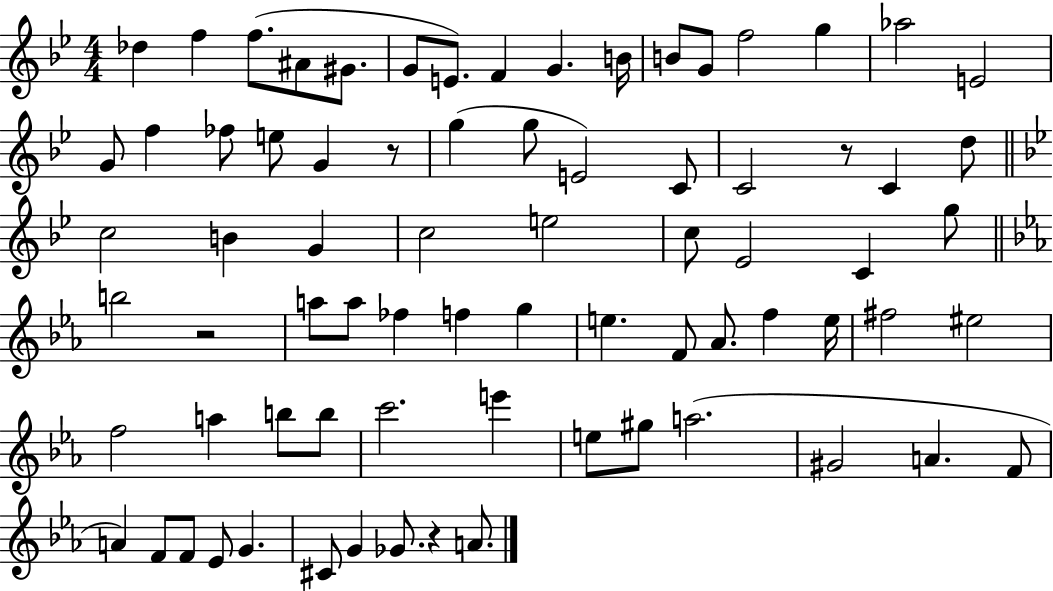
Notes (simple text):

Db5/q F5/q F5/e. A#4/e G#4/e. G4/e E4/e. F4/q G4/q. B4/s B4/e G4/e F5/h G5/q Ab5/h E4/h G4/e F5/q Fb5/e E5/e G4/q R/e G5/q G5/e E4/h C4/e C4/h R/e C4/q D5/e C5/h B4/q G4/q C5/h E5/h C5/e Eb4/h C4/q G5/e B5/h R/h A5/e A5/e Fb5/q F5/q G5/q E5/q. F4/e Ab4/e. F5/q E5/s F#5/h E#5/h F5/h A5/q B5/e B5/e C6/h. E6/q E5/e G#5/e A5/h. G#4/h A4/q. F4/e A4/q F4/e F4/e Eb4/e G4/q. C#4/e G4/q Gb4/e. R/q A4/e.